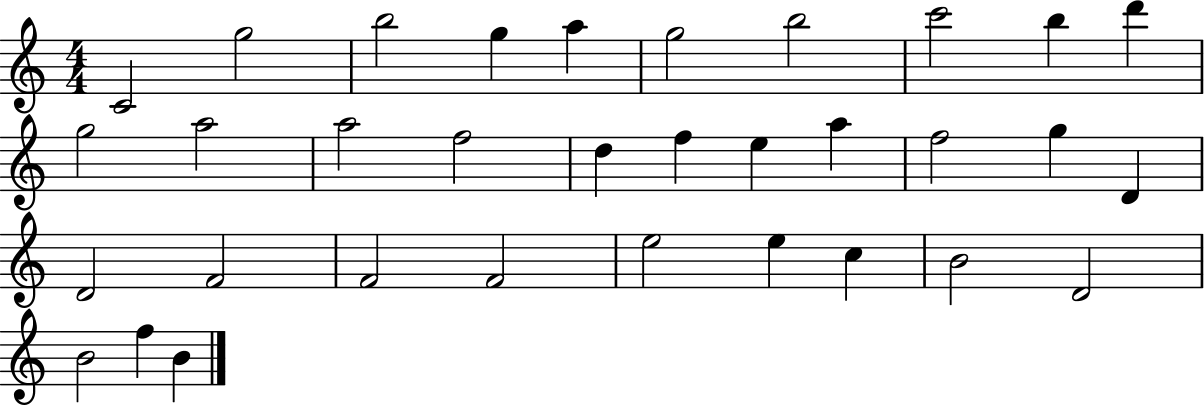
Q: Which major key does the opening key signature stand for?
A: C major